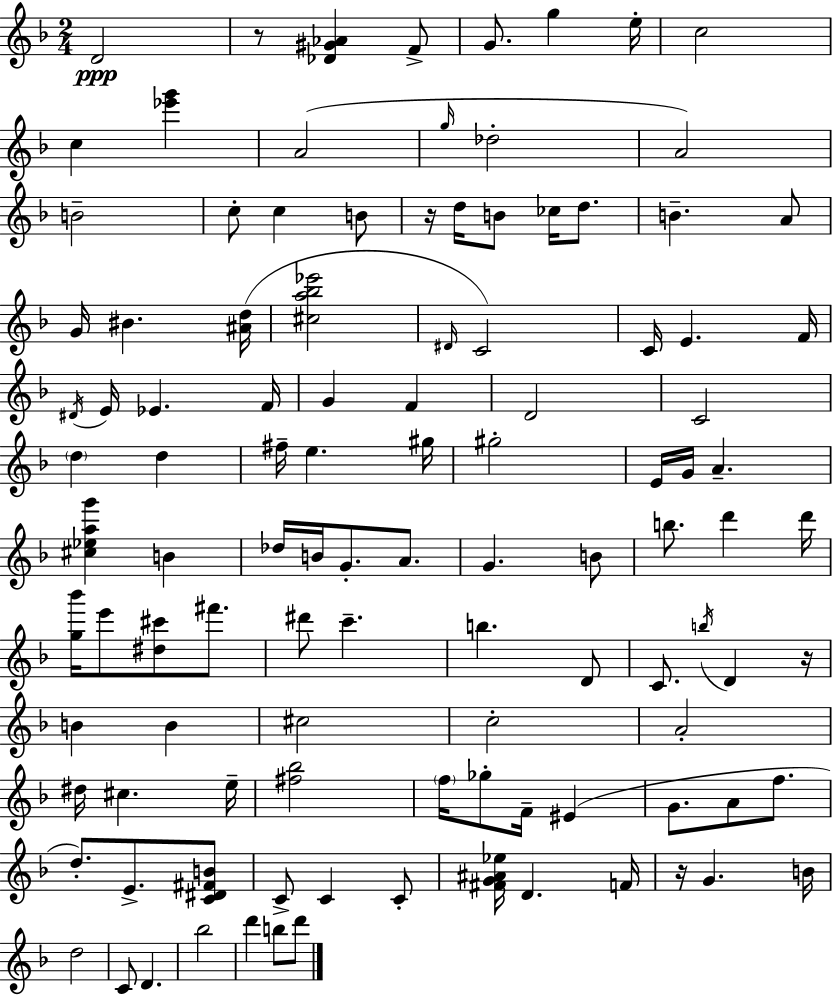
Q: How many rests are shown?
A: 4